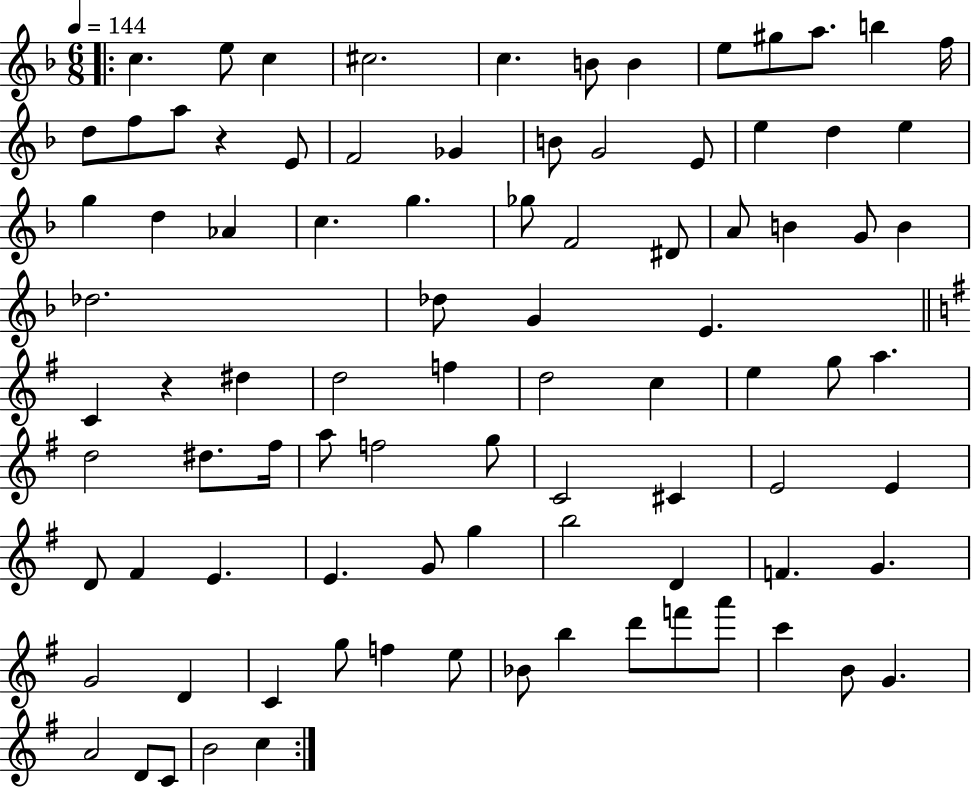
{
  \clef treble
  \numericTimeSignature
  \time 6/8
  \key f \major
  \tempo 4 = 144
  \repeat volta 2 { \bar ".|:" c''4. e''8 c''4 | cis''2. | c''4. b'8 b'4 | e''8 gis''8 a''8. b''4 f''16 | \break d''8 f''8 a''8 r4 e'8 | f'2 ges'4 | b'8 g'2 e'8 | e''4 d''4 e''4 | \break g''4 d''4 aes'4 | c''4. g''4. | ges''8 f'2 dis'8 | a'8 b'4 g'8 b'4 | \break des''2. | des''8 g'4 e'4. | \bar "||" \break \key g \major c'4 r4 dis''4 | d''2 f''4 | d''2 c''4 | e''4 g''8 a''4. | \break d''2 dis''8. fis''16 | a''8 f''2 g''8 | c'2 cis'4 | e'2 e'4 | \break d'8 fis'4 e'4. | e'4. g'8 g''4 | b''2 d'4 | f'4. g'4. | \break g'2 d'4 | c'4 g''8 f''4 e''8 | bes'8 b''4 d'''8 f'''8 a'''8 | c'''4 b'8 g'4. | \break a'2 d'8 c'8 | b'2 c''4 | }
}